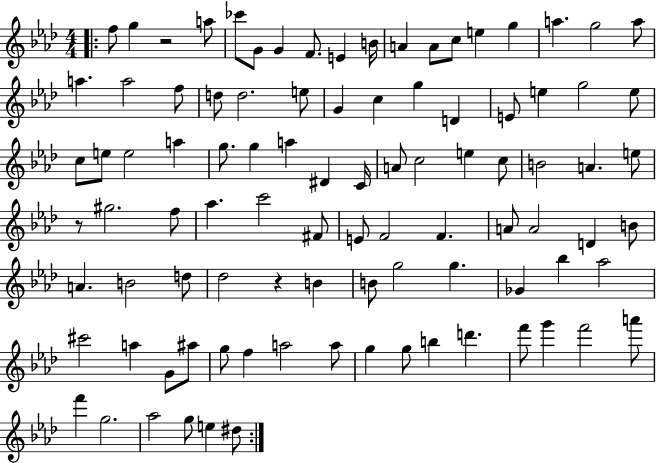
F5/e G5/q R/h A5/e Cb6/e G4/e G4/q F4/e. E4/q B4/s A4/q A4/e C5/e E5/q G5/q A5/q. G5/h A5/e A5/q. A5/h F5/e D5/e D5/h. E5/e G4/q C5/q G5/q D4/q E4/e E5/q G5/h E5/e C5/e E5/e E5/h A5/q G5/e. G5/q A5/q D#4/q C4/s A4/e C5/h E5/q C5/e B4/h A4/q. E5/e R/e G#5/h. F5/e Ab5/q. C6/h F#4/e E4/e F4/h F4/q. A4/e A4/h D4/q B4/e A4/q. B4/h D5/e Db5/h R/q B4/q B4/e G5/h G5/q. Gb4/q Bb5/q Ab5/h C#6/h A5/q G4/e A#5/e G5/e F5/q A5/h A5/e G5/q G5/e B5/q D6/q. F6/e G6/q F6/h A6/e F6/q G5/h. Ab5/h G5/e E5/q D#5/e